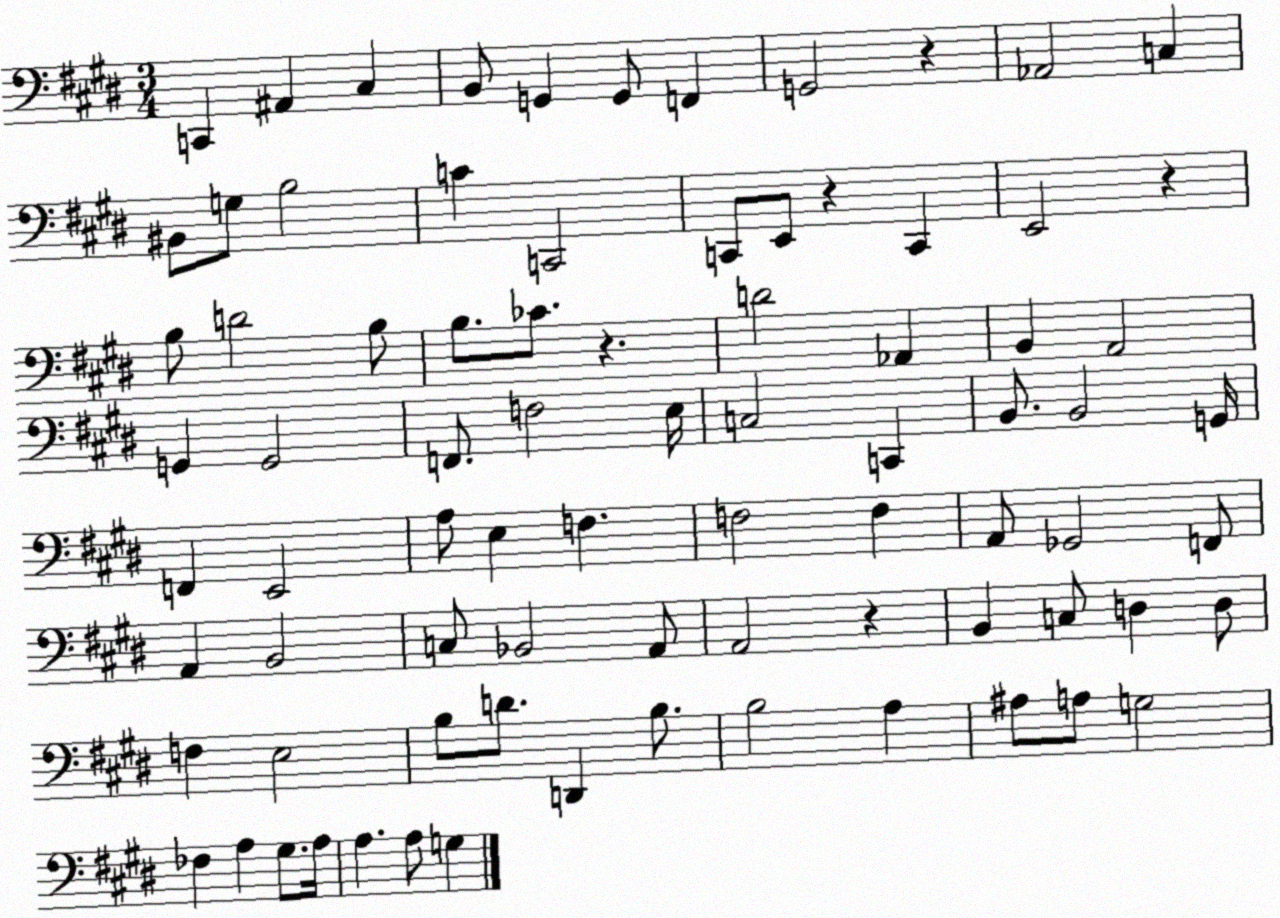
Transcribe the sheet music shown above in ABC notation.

X:1
T:
M:3/4
L:1/8
K:E clef=bass
=C,,2 ^A,,2 ^C,2 | B,, =G,,2 =G,, =F,,2 | =G,,4 z2 | _A,,4 =C,2 |
^B,, =G, =B,4 | =C2 =C,,4 | =C,, E,, z2 =C,,2 | E,,4 z2 |
B, =D4 B, | B,3/2 _C3/2 z3 | =D4 _A,,2 | B,,2 A,,4 |
=G,,2 =G,,4 | =F,,3/2 =F,4 E,/2 | =C,4 =C,,2 | B,,3/2 B,,4 =G,,/2 |
=F,,2 E,,4 | A, E,2 =F,3 | =F,4 =F,2 | A,, _G,,4 =F,, |
A,,2 B,,4 | =C, _B,,4 A,, | A,,4 z2 | B,,2 =C, =D,2 =D, |
=F,2 E,4 | B, =D3/2 =D,,2 B,3/2 | B,4 A,2 | ^A, =A, =G,4 |
_F,2 A,2 G,3/2 A,/2 | A,3 A, =G,2 |]